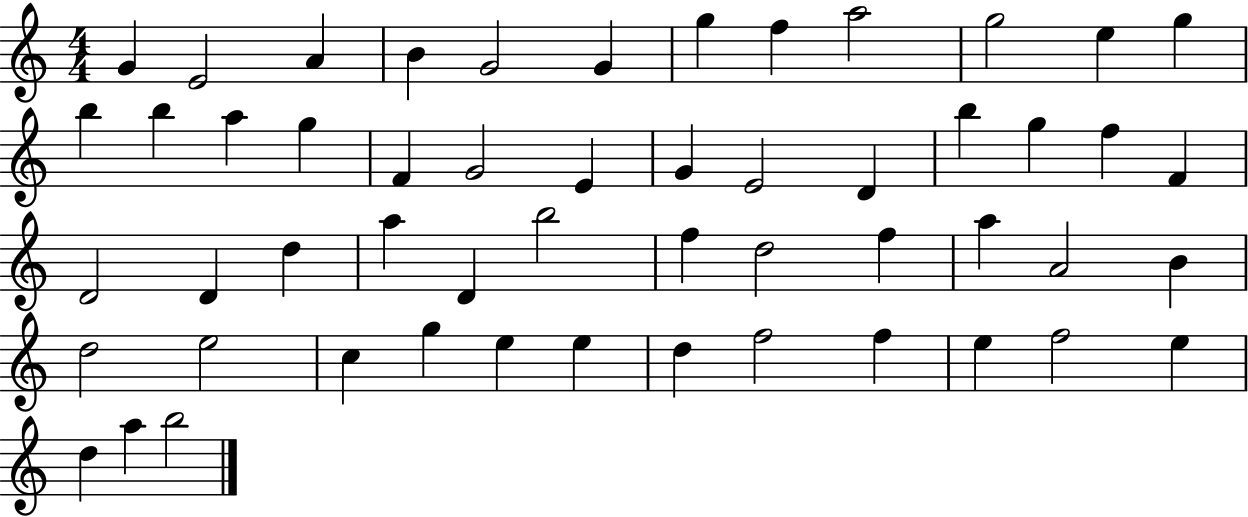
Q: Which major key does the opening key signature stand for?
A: C major